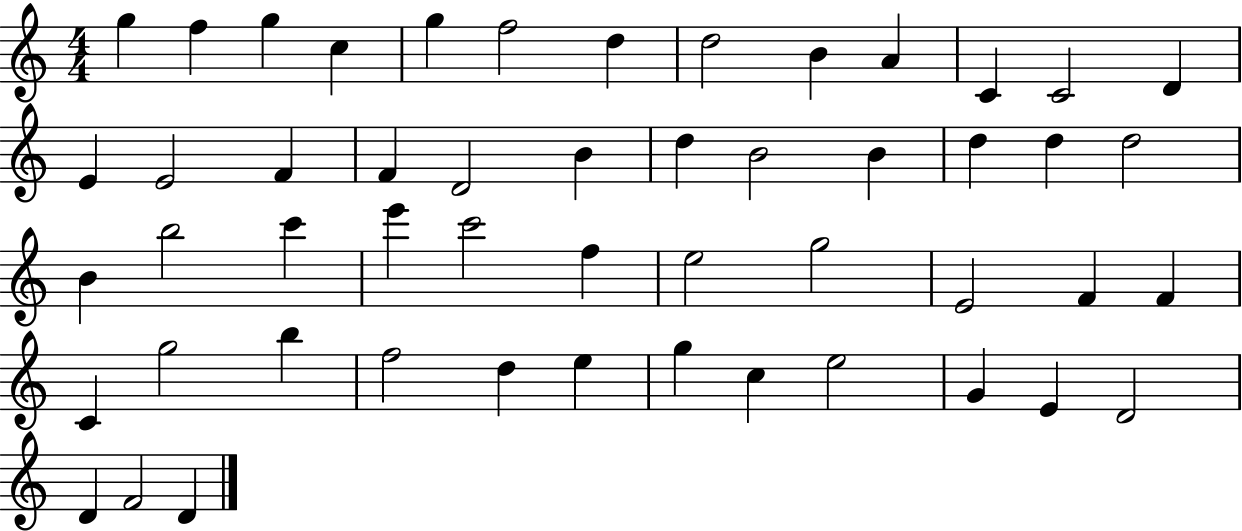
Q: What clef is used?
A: treble